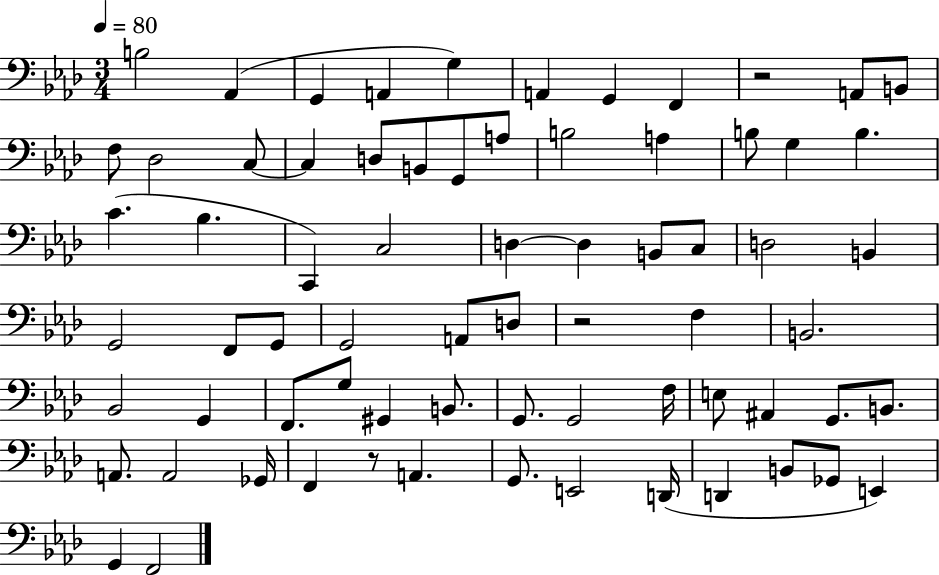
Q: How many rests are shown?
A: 3